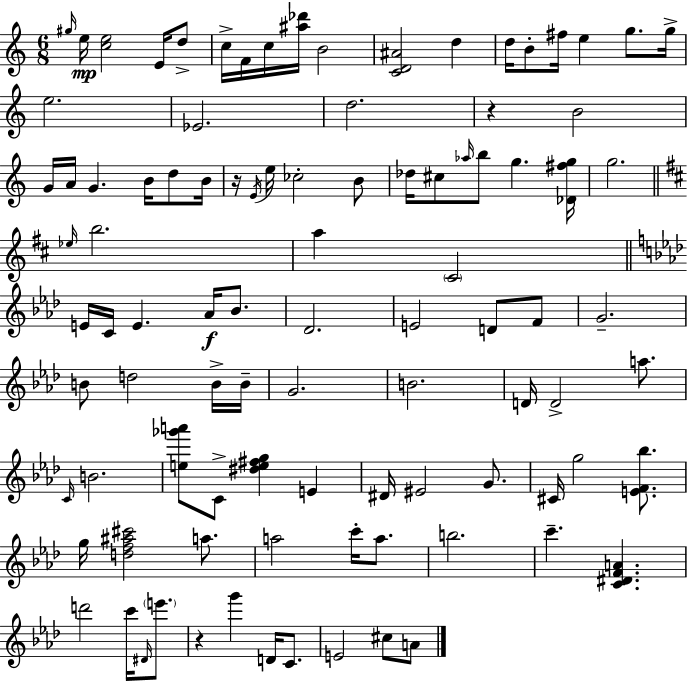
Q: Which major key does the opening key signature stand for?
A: C major